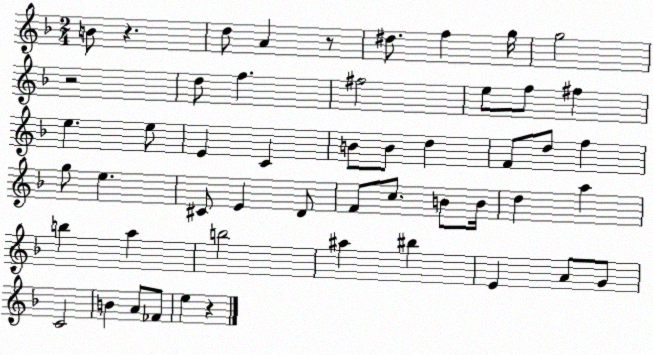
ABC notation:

X:1
T:
M:2/4
L:1/8
K:F
=B z3 | d A2 z | ^d3/2 f2 g/2 | g4 |
z4 | d f3 | ^f4 | e f ^f2 |
e3 e | E2 C2 | =B =B d2 | F d f2 |
g e3 | ^C E2 D | F c3/2 =B =B/2 | d2 a2 |
=b2 a2 | =b4 | ^a2 ^b2 | E2 A G |
C4 | =B2 A _F | e2 z2 |]